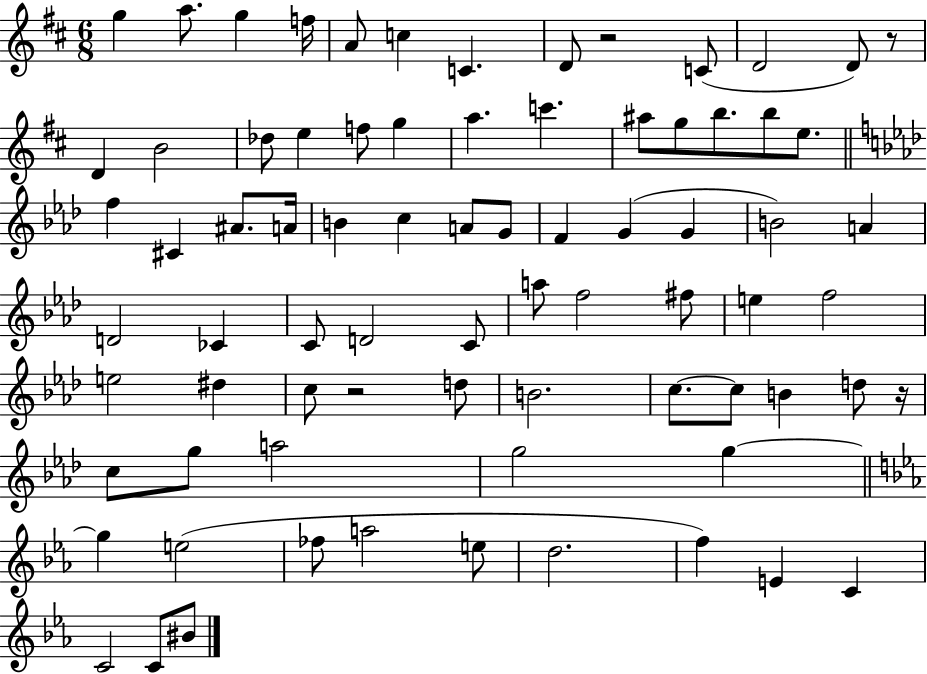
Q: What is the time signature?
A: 6/8